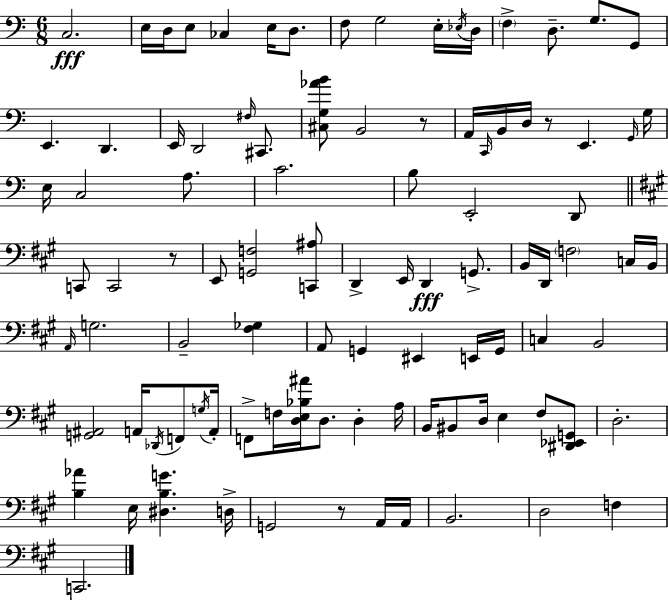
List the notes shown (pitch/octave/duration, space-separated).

C3/h. E3/s D3/s E3/e Cb3/q E3/s D3/e. F3/e G3/h E3/s {Eb3/s} D3/s F3/q D3/e. G3/e. G2/e E2/q. D2/q. E2/s D2/h {F#3/s} C#2/e. [C#3,G3,Ab4,B4]/e B2/h R/e A2/s {C2/s} B2/s D3/s R/e E2/q. {G2/s} G3/s E3/s C3/h A3/e. C4/h. B3/e E2/h D2/e C2/e C2/h R/e E2/e [G2,F3]/h [C2,A#3]/e D2/q E2/s D2/q G2/e. B2/s D2/s F3/h C3/s B2/s {A2/s} G3/h. B2/h [F#3,Gb3]/q A2/e G2/q E#2/q E2/s G2/s C3/q B2/h [G2,A#2]/h A2/s {Db2/s} F2/e {G3/s} A2/s F2/e F3/s [D3,E3,Bb3,A#4]/s D3/e. D3/q A3/s B2/s B#2/e D3/s E3/q F#3/e [D#2,Eb2,G2]/e D3/h. [B3,Ab4]/q E3/s [D#3,B3,G4]/q. D3/s G2/h R/e A2/s A2/s B2/h. D3/h F3/q C2/h.